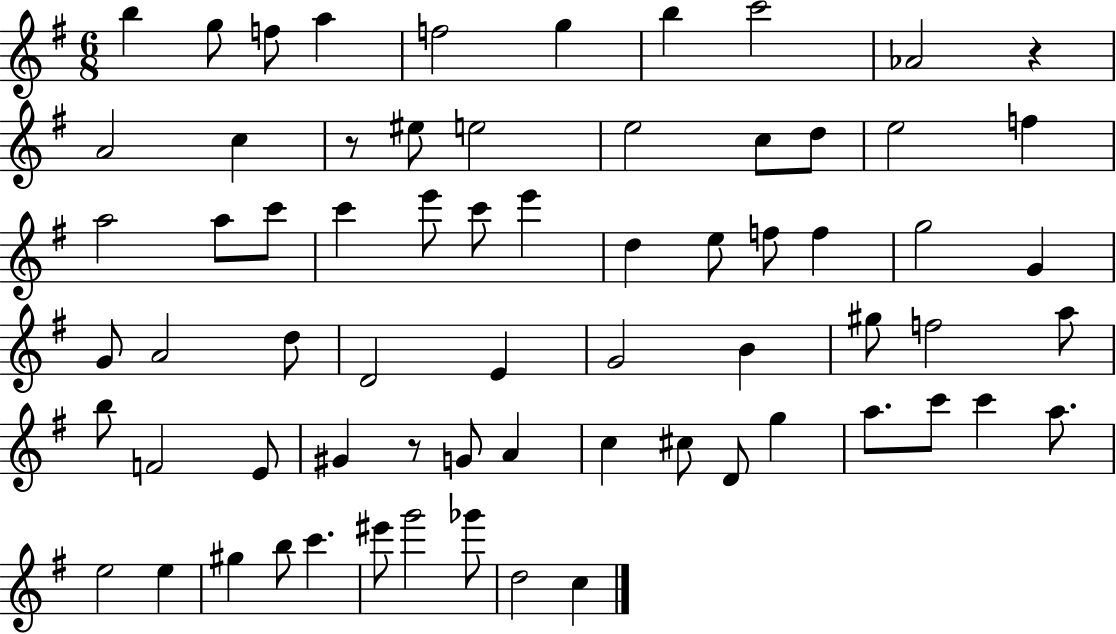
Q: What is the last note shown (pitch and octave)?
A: C5